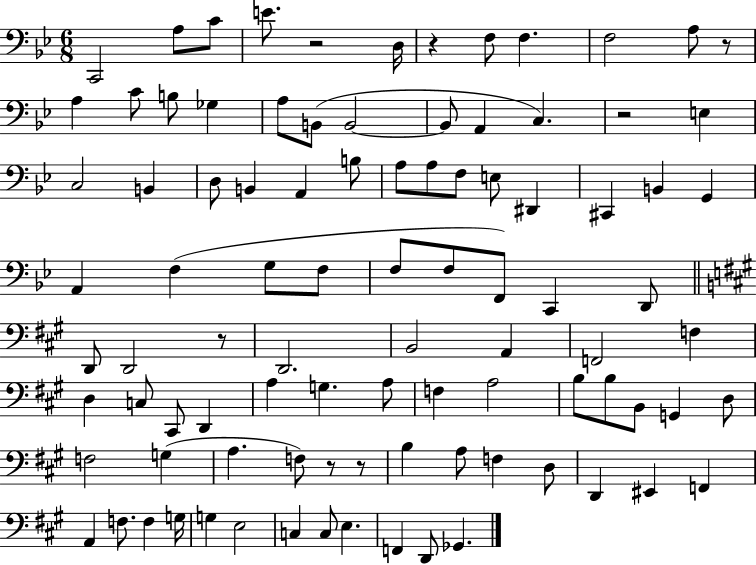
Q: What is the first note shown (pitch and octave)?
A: C2